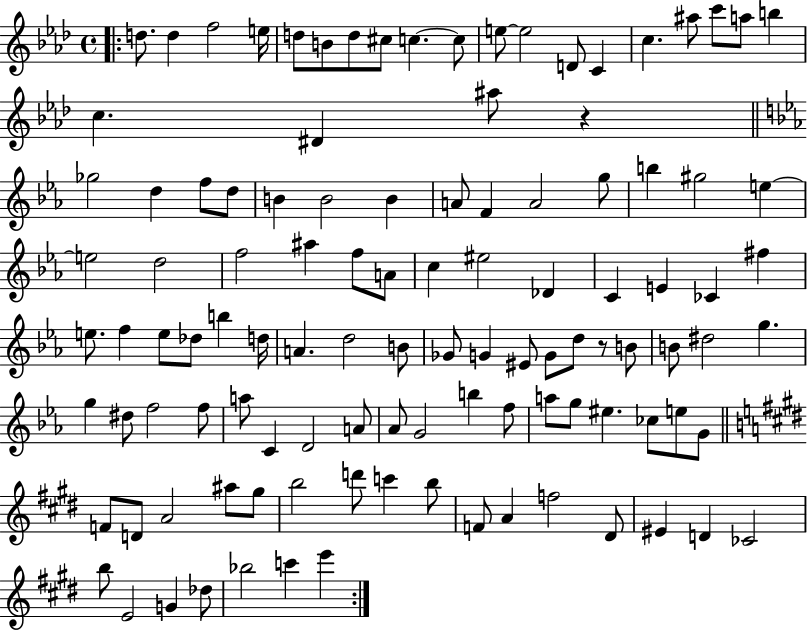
X:1
T:
M:C
L:1/8
K:Ab
|: =d3/2 =d2 f4 =e/2 | =d =B =d ^c =c3- =c | =e- =e4 =D C2 | c3 ^a c' =a =b2 |
c3 ^D2 ^a z2 ||
K:Eb
_g4 d2 f d | =B2 =B4 =B2 | =A F2 =A4 g | =b2 ^g4 =e2- |
=e4 d4 | f4 ^a2 f =A | c2 ^e4 _D2 | C2 =E2 _C2 ^f2 |
=e3/2 f2 =e _d =b2 =d/2 | =A3 d4 =B | _G =G2 ^E =G d z =B | =B ^d4 g3 |
g2 ^d f4 f | =a C2 D4 =A | A G4 =b2 f | =a g ^e3 _c =e G ||
K:E
=F =D A4 ^a g | b4 =d' =c'2 b | =F A2 =f4 D | ^E2 =D2 _C4 |
b E4 =G2 _d | _b4 =c'2 e'2 :|